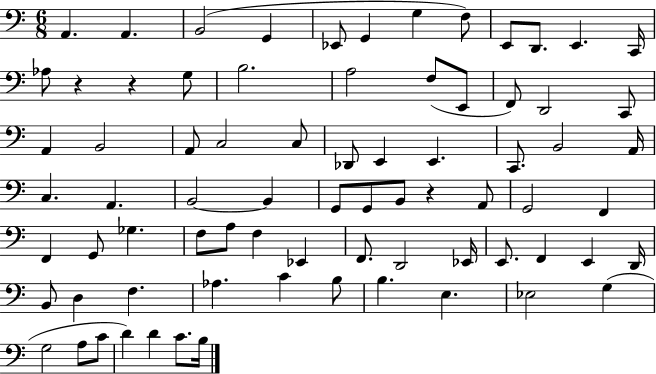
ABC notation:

X:1
T:
M:6/8
L:1/8
K:C clef=bass
A,,3 A,,3 | (B,,4 G,,2 | _E,, G,,2 G,2 F,) | E,, D,,3/2 E,,3 C,,/2 |
_A, z2 z2 G, | B,6 | A,4 (F, E,, | F,,) D,,4 C,, |
A,,2 B,,4 | A,, C,4 C, | _D,, E,,2 E,,3 | C,,3/2 B,,4 A,,/2 |
C,3 A,,3 | B,,4- B,,2 | G,, G,, B,, z2 A,, | G,,4 F,,2 |
F,,2 G,, _G,3 | F, A, F,2 _E,,2 | F,,3/2 D,,4 _E,,/2 | E,,3/2 F,,2 E,,2 D,,/2 |
B,, D,2 F,3 | _A,3 C2 B, | B,3 E,3 | _E,4 (G,2 |
G,4 A, C | D2) D2 C3/2 B,/2 |]